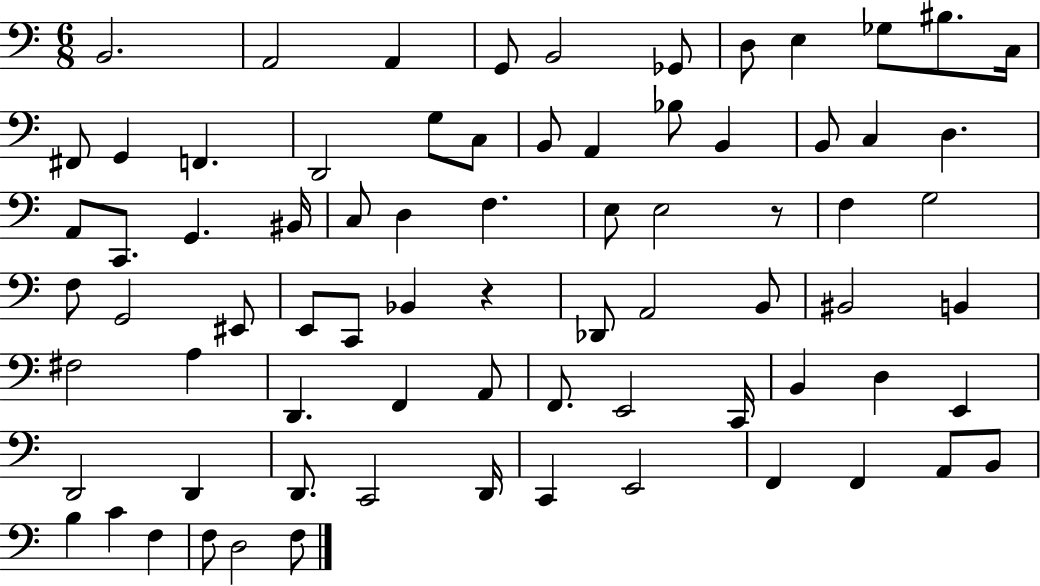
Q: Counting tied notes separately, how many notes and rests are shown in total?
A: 76